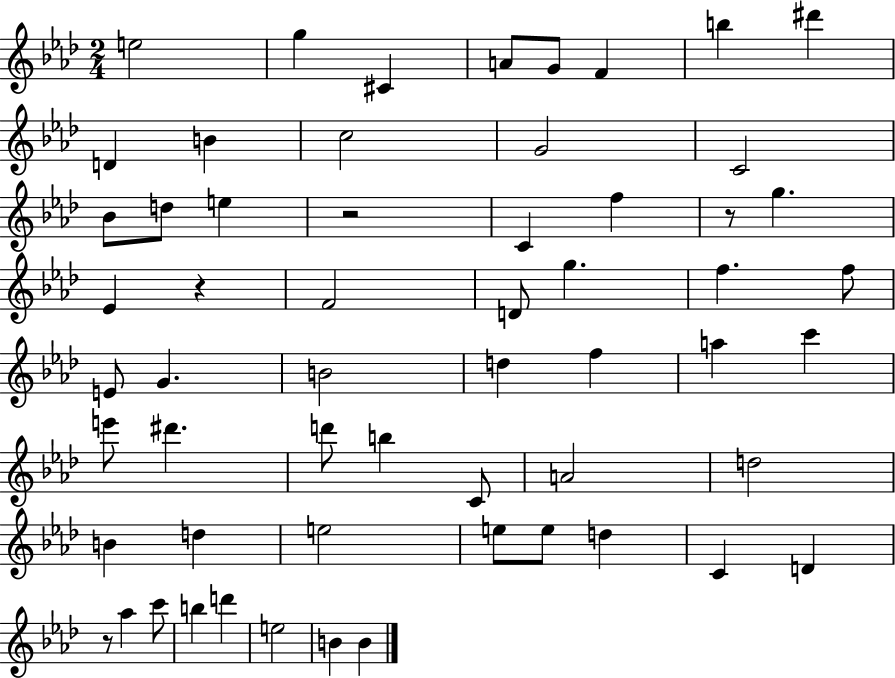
X:1
T:
M:2/4
L:1/8
K:Ab
=e4 | g2 ^C2 | =A G F2 | =b2 ^d'2 |
=D2 =B2 | c4 | G4 | C4 |
B =d =e2 | z4 | C2 f2 | z g3 |
E2 z2 | F4 | =D g3 | f3 f |
=E G3 | =B4 | =d2 f2 | =a2 c'2 |
=e' ^d'3 | =d' =b2 C | =A4 | =d4 |
=B2 =d2 | =e4 | =e =e =d2 | C2 =D2 |
z a2 c' | =b2 =d'2 | =e4 | =B2 =B2 |]